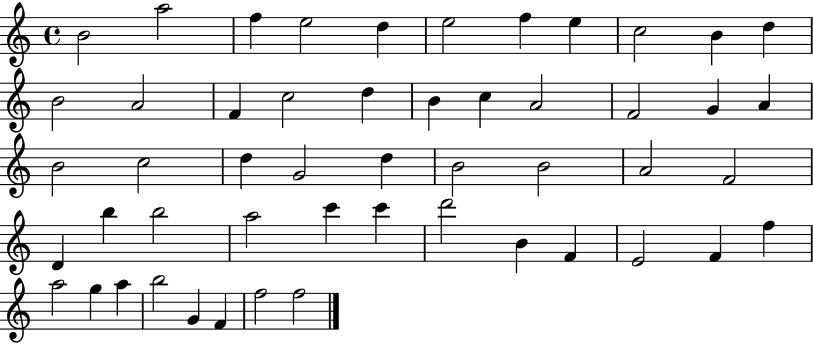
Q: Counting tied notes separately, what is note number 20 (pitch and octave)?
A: F4